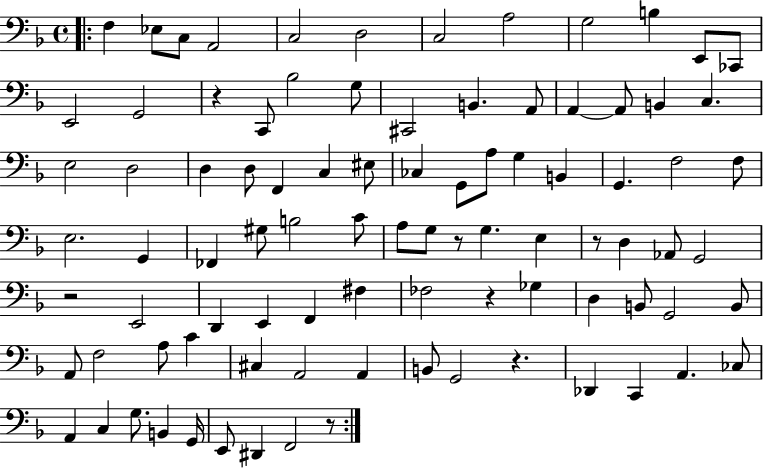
F3/q Eb3/e C3/e A2/h C3/h D3/h C3/h A3/h G3/h B3/q E2/e Cb2/e E2/h G2/h R/q C2/e Bb3/h G3/e C#2/h B2/q. A2/e A2/q A2/e B2/q C3/q. E3/h D3/h D3/q D3/e F2/q C3/q E#3/e Cb3/q G2/e A3/e G3/q B2/q G2/q. F3/h F3/e E3/h. G2/q Fb2/q G#3/e B3/h C4/e A3/e G3/e R/e G3/q. E3/q R/e D3/q Ab2/e G2/h R/h E2/h D2/q E2/q F2/q F#3/q Fb3/h R/q Gb3/q D3/q B2/e G2/h B2/e A2/e F3/h A3/e C4/q C#3/q A2/h A2/q B2/e G2/h R/q. Db2/q C2/q A2/q. Cb3/e A2/q C3/q G3/e. B2/q G2/s E2/e D#2/q F2/h R/e